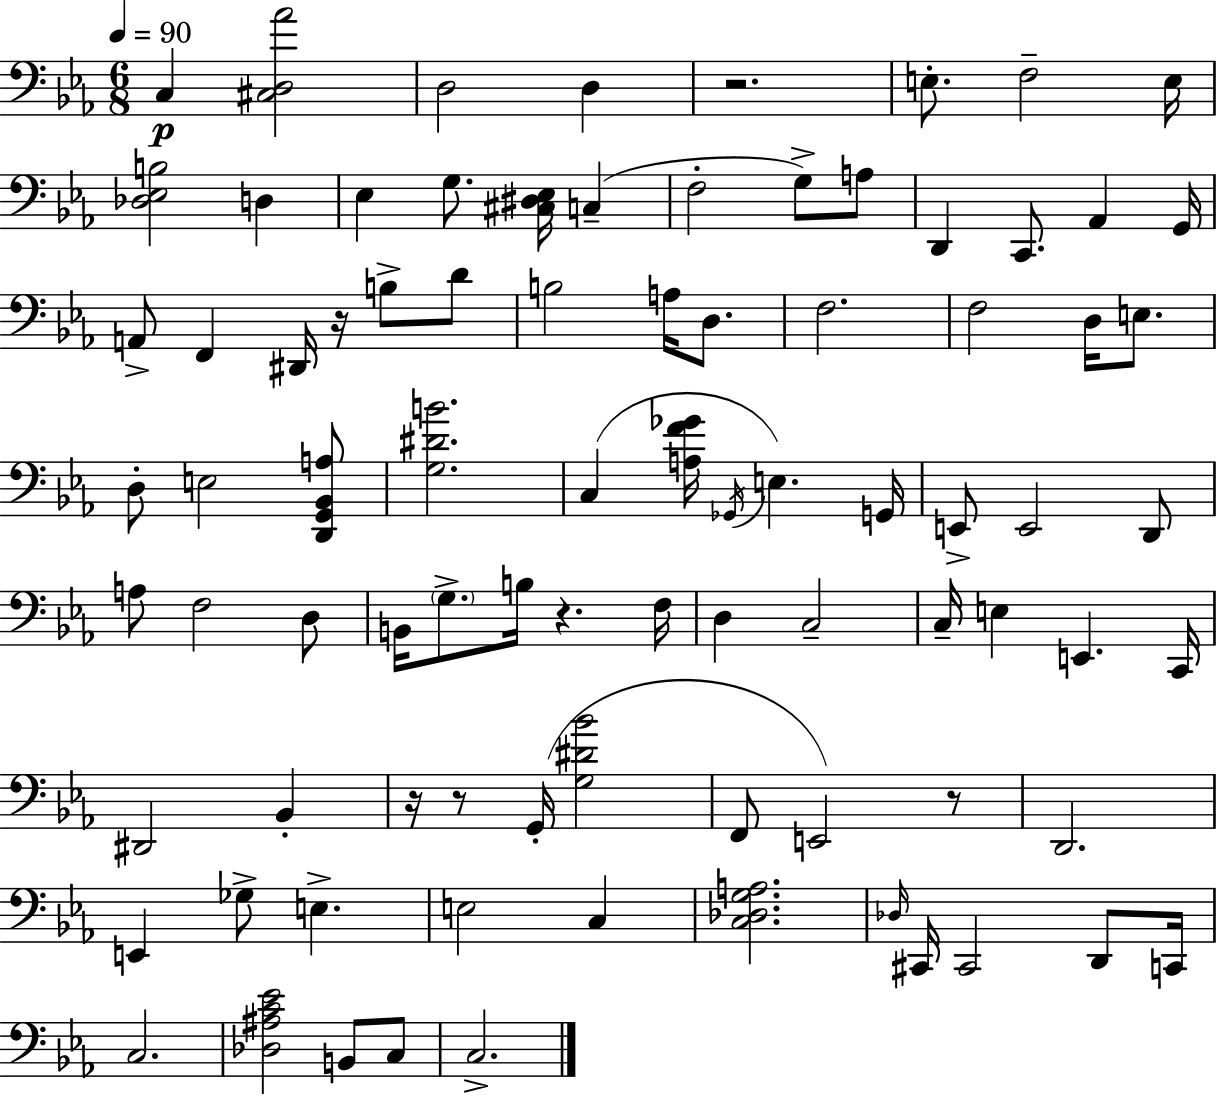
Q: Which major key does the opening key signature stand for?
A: Eb major